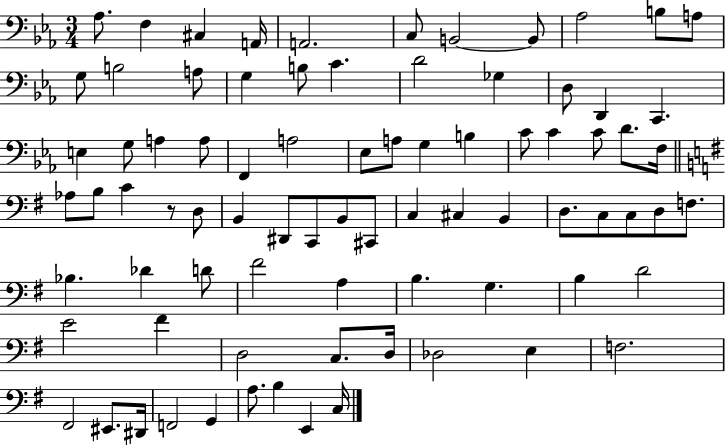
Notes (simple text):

Ab3/e. F3/q C#3/q A2/s A2/h. C3/e B2/h B2/e Ab3/h B3/e A3/e G3/e B3/h A3/e G3/q B3/e C4/q. D4/h Gb3/q D3/e D2/q C2/q. E3/q G3/e A3/q A3/e F2/q A3/h Eb3/e A3/e G3/q B3/q C4/e C4/q C4/e D4/e. F3/s Ab3/e B3/e C4/q R/e D3/e B2/q D#2/e C2/e B2/e C#2/e C3/q C#3/q B2/q D3/e. C3/e C3/e D3/e F3/e. Bb3/q. Db4/q D4/e F#4/h A3/q B3/q. G3/q. B3/q D4/h E4/h F#4/q D3/h C3/e. D3/s Db3/h E3/q F3/h. F#2/h E#2/e. D#2/s F2/h G2/q A3/e. B3/q E2/q C3/s